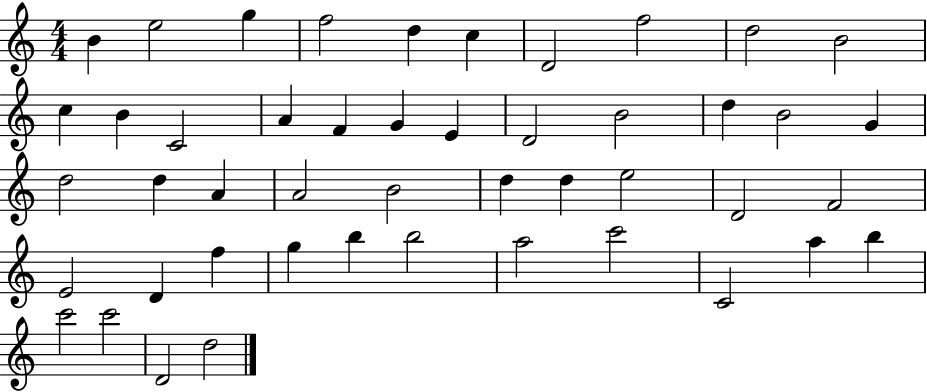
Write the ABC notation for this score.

X:1
T:
M:4/4
L:1/8
K:C
B2 e4 g2 | f4 d2 c2 | D4 f4 | d4 B4 |
c2 B2 C4 | A2 F2 G2 E2 | D4 B4 | d2 B4 G2 |
d4 d2 A2 | A4 B4 | d2 d2 e4 | D4 F4 |
E4 D2 f2 | g2 b2 b4 | a4 c'4 | C4 a2 b2 |
c'4 c'4 | D4 d4 |]